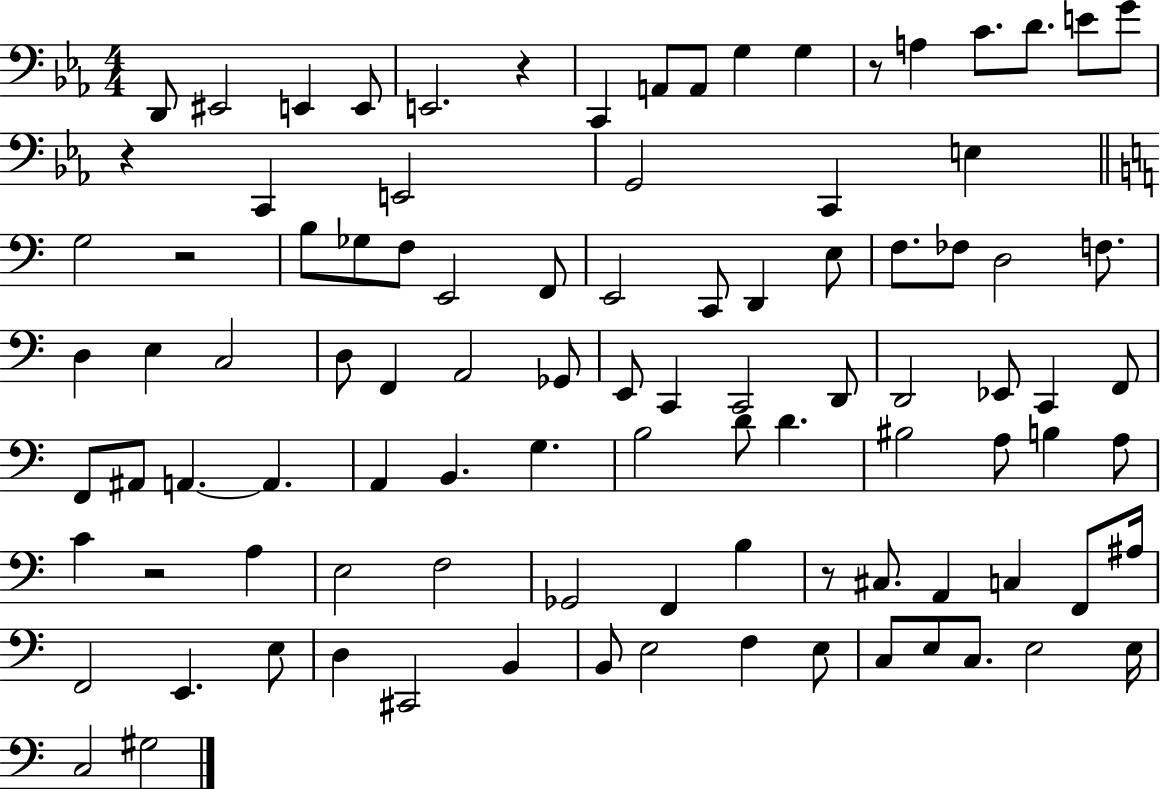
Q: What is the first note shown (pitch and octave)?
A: D2